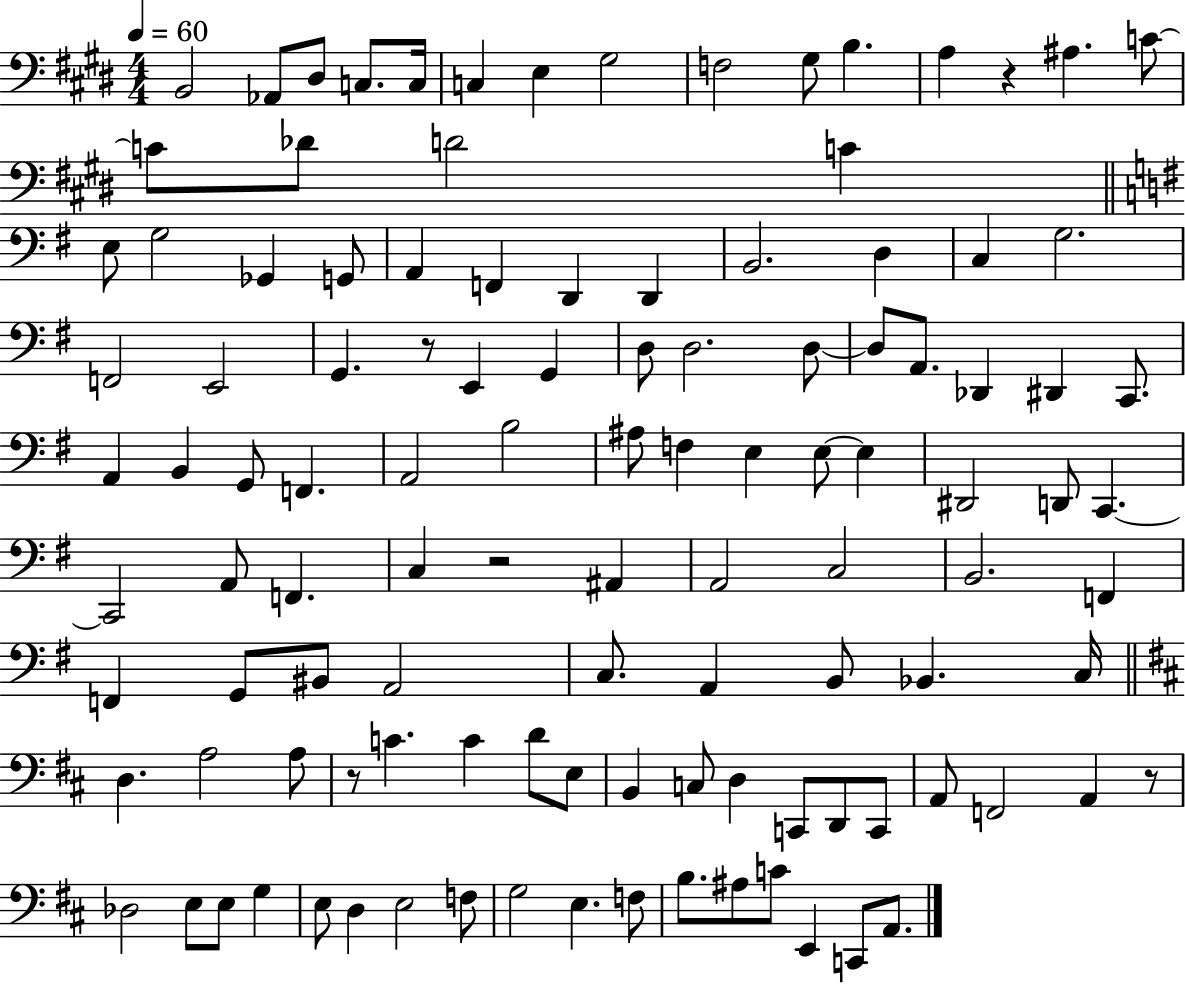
X:1
T:
M:4/4
L:1/8
Q:1/4=60
K:E clef=bass
B,,4 _A,, D, =C,3/2 =C,/2 | =C,2 E,2 G,4 | =F,4 G, B,3 | A,2 z2 ^A,3 =C- |
=C _D =D4 =C2 ||
K:G clef=bass
E, G,4 _G,,2 =G,, | A,,2 =F,,2 D,,2 D,,2 | B,,6 D,2 | C,2 G,6 |
=F,,4 E,,4 | G,,3 z E,,2 G,,2 | D, D,6 D,- | D, A,,3/2 _D,,2 ^D,,2 C,,3/2 |
A,,2 B,,2 G,, =F,,3 | A,,4 B,4 | ^A, =F,2 E,2 E,- E,2 | ^D,,4 =D,, C,,3- |
C,,4 A,, =F,,3 | C,2 z4 ^A,,2 | A,,4 C,4 | B,,6 =F,,2 |
=F,,2 G,, ^B,, A,,4 | C,3/2 A,,2 B,, _B,,3 C,/2 ||
K:D clef=bass
D,3 A,4 A, | z =C3 =C2 D E, | B,,2 =C, D,2 =C,, D,, =C,, | A,, =F,,4 A,,2 z |
_D,4 E, E, G,2 | E, D,2 E,4 =F, | G,4 E,3 =F, | B,3/2 ^A, =C E,,2 =C,, =A,,3/2 |]